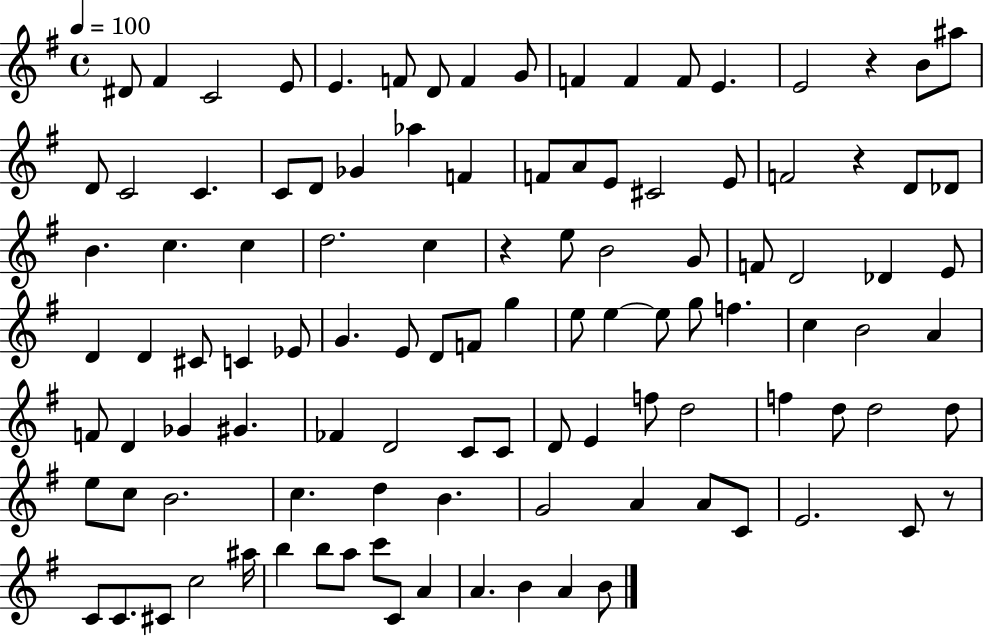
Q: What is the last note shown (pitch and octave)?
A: B4